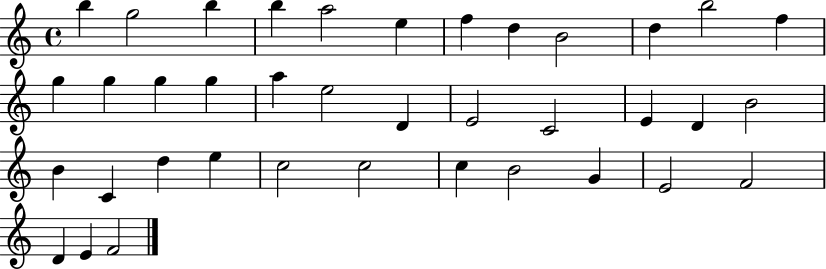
B5/q G5/h B5/q B5/q A5/h E5/q F5/q D5/q B4/h D5/q B5/h F5/q G5/q G5/q G5/q G5/q A5/q E5/h D4/q E4/h C4/h E4/q D4/q B4/h B4/q C4/q D5/q E5/q C5/h C5/h C5/q B4/h G4/q E4/h F4/h D4/q E4/q F4/h